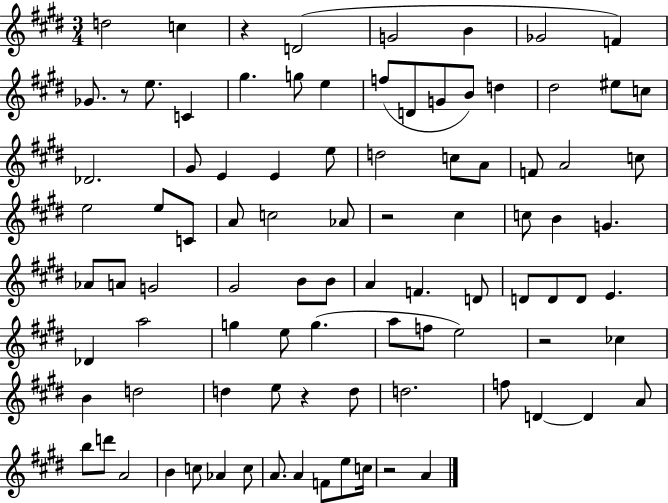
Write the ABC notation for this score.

X:1
T:
M:3/4
L:1/8
K:E
=d4 =c2 | z2 (=D4 | =G4 B2 | _G4 =F2) |
_G3/2 z e3/2 =C2 | g3 =g e2 | (=f =D =G B) =d2 | d4 ^e =c |
_D6 | G E2 E2 e | =d4 =c A | =F A4 =c |
e4 e =C | A =c4 _A | z4 c2 | =c B2 =G3 |
_A =A =G4 | G4 B B | A2 =F3 =D | =D =D =D E3 |
_D2 a4 | =g2 e (=g3 | a =f e4) | z4 _c2 |
B2 =d4 | =d2 e z2 =d | =d6 | =f =D2- =D2 A |
b =d' A4 | B2 =c _A2 =c | A3/2 A2 =F e =c/2 | z4 A2 |]